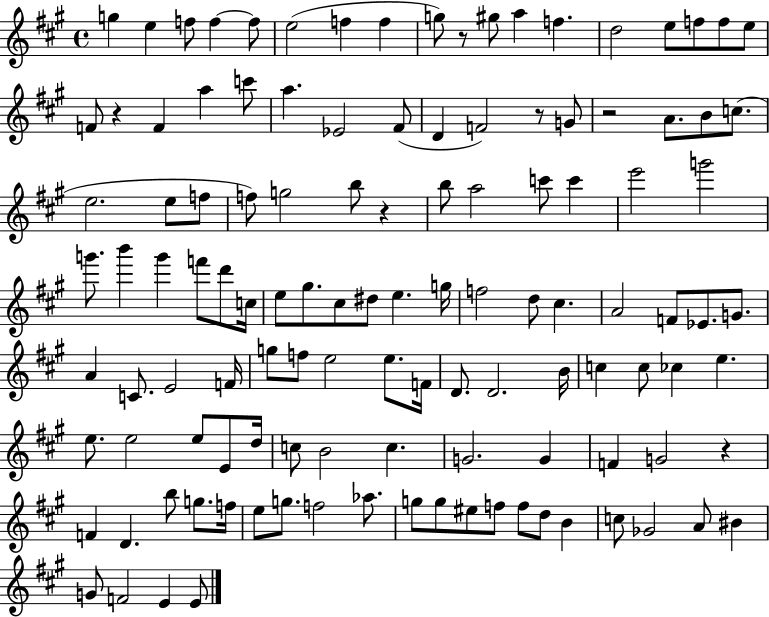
G5/q E5/q F5/e F5/q F5/e E5/h F5/q F5/q G5/e R/e G#5/e A5/q F5/q. D5/h E5/e F5/e F5/e E5/e F4/e R/q F4/q A5/q C6/e A5/q. Eb4/h F#4/e D4/q F4/h R/e G4/e R/h A4/e. B4/e C5/e. E5/h. E5/e F5/e F5/e G5/h B5/e R/q B5/e A5/h C6/e C6/q E6/h G6/h G6/e. B6/q G6/q F6/e D6/e C5/s E5/e G#5/e. C#5/e D#5/e E5/q. G5/s F5/h D5/e C#5/q. A4/h F4/e Eb4/e. G4/e. A4/q C4/e. E4/h F4/s G5/e F5/e E5/h E5/e. F4/s D4/e. D4/h. B4/s C5/q C5/e Cb5/q E5/q. E5/e. E5/h E5/e E4/e D5/s C5/e B4/h C5/q. G4/h. G4/q F4/q G4/h R/q F4/q D4/q. B5/e G5/e. F5/s E5/e G5/e. F5/h Ab5/e. G5/e G5/e E#5/e F5/e F5/e D5/e B4/q C5/e Gb4/h A4/e B#4/q G4/e F4/h E4/q E4/e